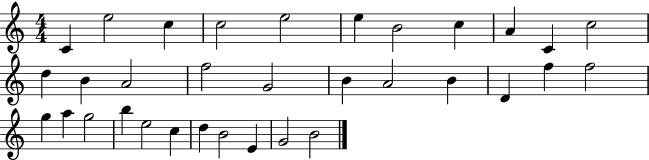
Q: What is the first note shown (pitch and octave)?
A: C4